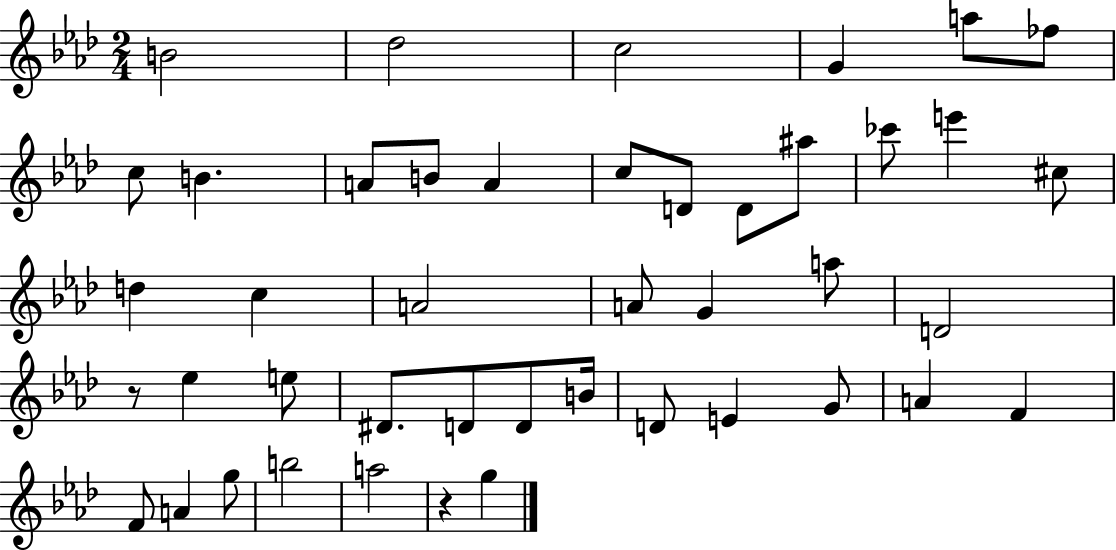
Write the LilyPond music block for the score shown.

{
  \clef treble
  \numericTimeSignature
  \time 2/4
  \key aes \major
  b'2 | des''2 | c''2 | g'4 a''8 fes''8 | \break c''8 b'4. | a'8 b'8 a'4 | c''8 d'8 d'8 ais''8 | ces'''8 e'''4 cis''8 | \break d''4 c''4 | a'2 | a'8 g'4 a''8 | d'2 | \break r8 ees''4 e''8 | dis'8. d'8 d'8 b'16 | d'8 e'4 g'8 | a'4 f'4 | \break f'8 a'4 g''8 | b''2 | a''2 | r4 g''4 | \break \bar "|."
}